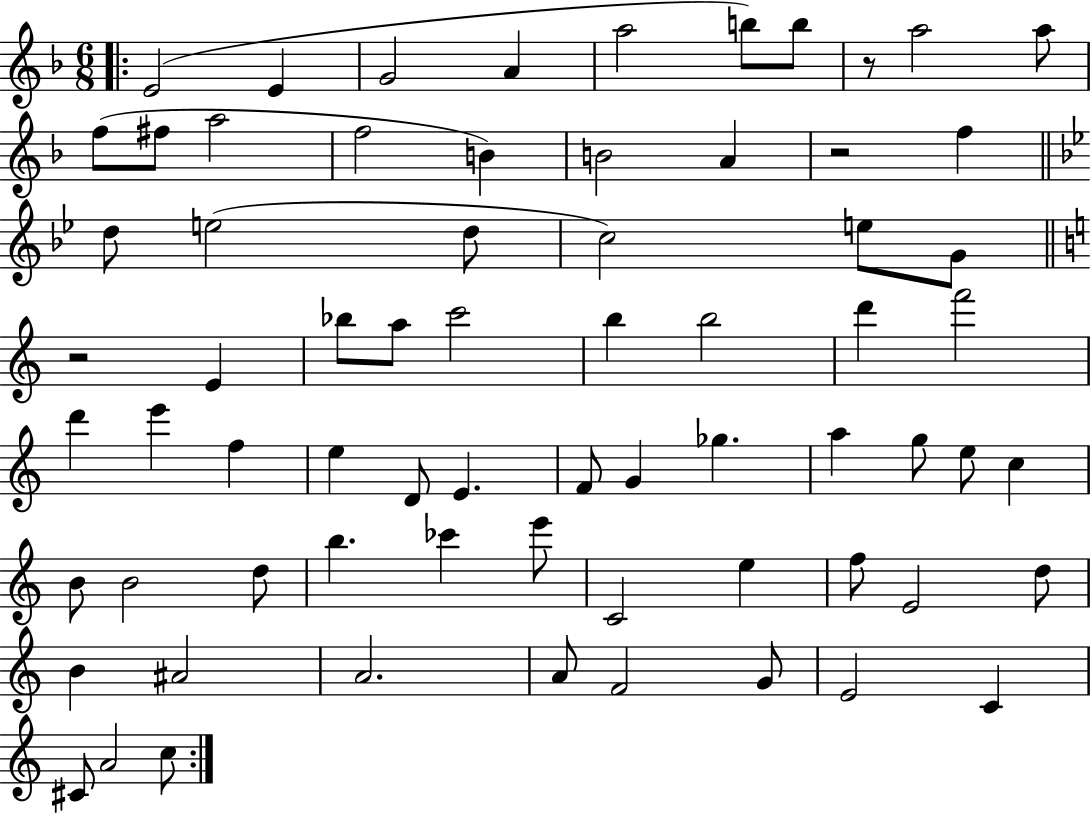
E4/h E4/q G4/h A4/q A5/h B5/e B5/e R/e A5/h A5/e F5/e F#5/e A5/h F5/h B4/q B4/h A4/q R/h F5/q D5/e E5/h D5/e C5/h E5/e G4/e R/h E4/q Bb5/e A5/e C6/h B5/q B5/h D6/q F6/h D6/q E6/q F5/q E5/q D4/e E4/q. F4/e G4/q Gb5/q. A5/q G5/e E5/e C5/q B4/e B4/h D5/e B5/q. Cb6/q E6/e C4/h E5/q F5/e E4/h D5/e B4/q A#4/h A4/h. A4/e F4/h G4/e E4/h C4/q C#4/e A4/h C5/e